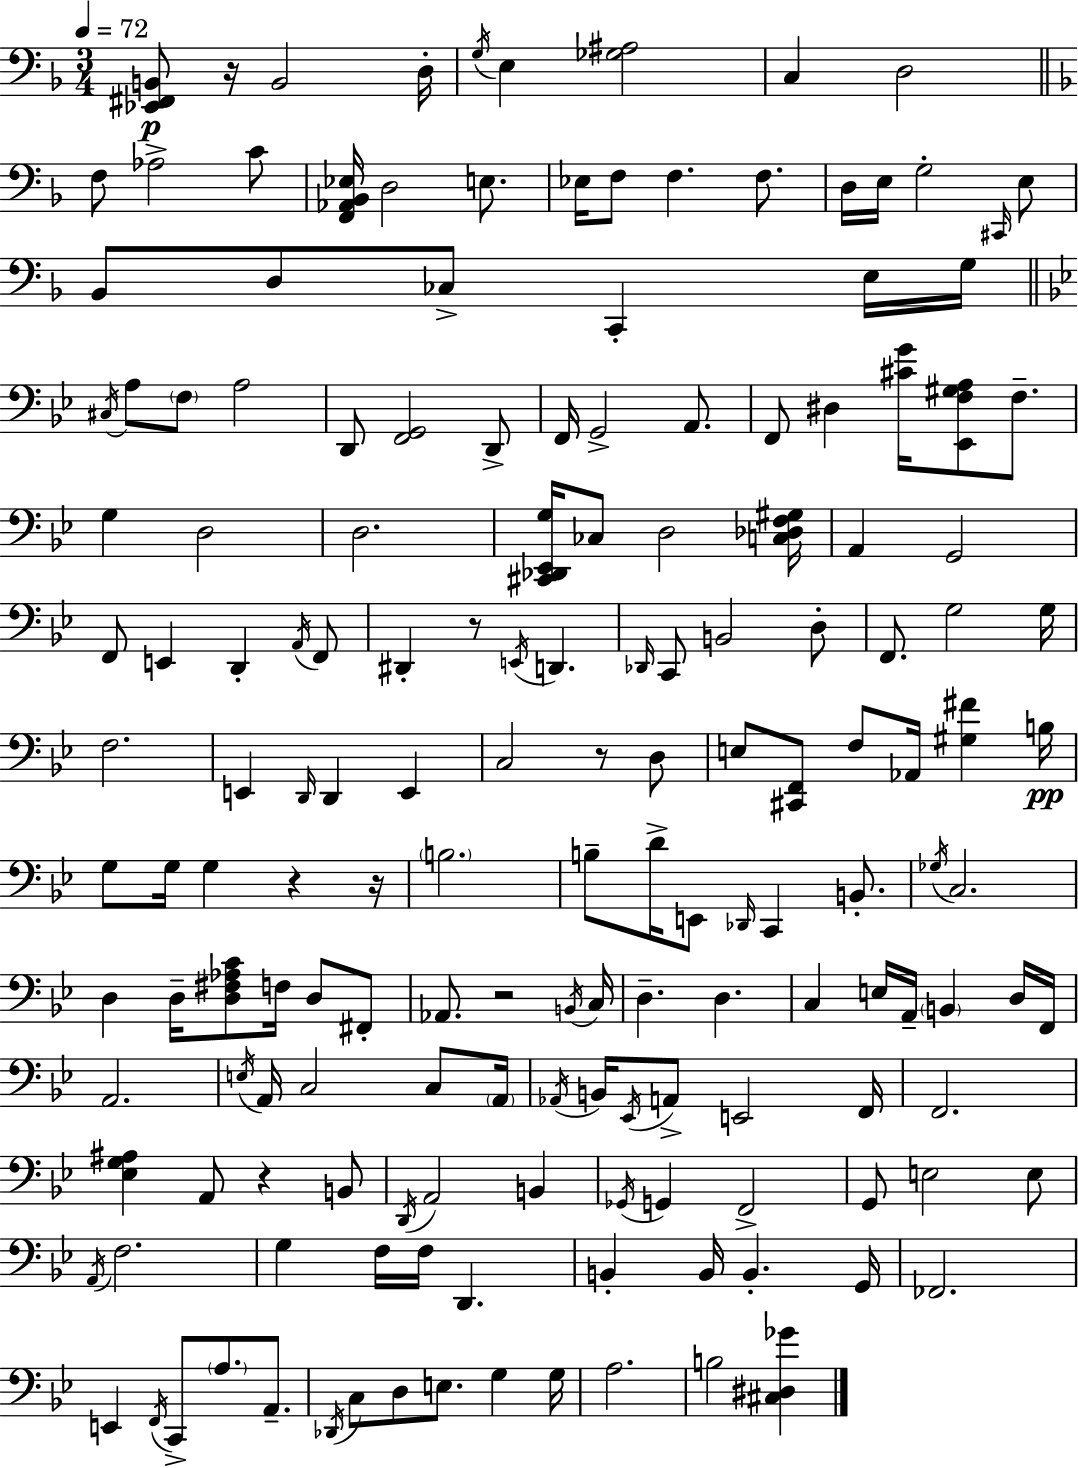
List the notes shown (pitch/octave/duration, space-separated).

[Eb2,F#2,B2]/e R/s B2/h D3/s {G3/s} E3/q [Gb3,A#3]/h C3/q D3/h F3/e Ab3/h C4/e [F2,Ab2,Bb2,Eb3]/s D3/h E3/e. Eb3/s F3/e F3/q. F3/e. D3/s E3/s G3/h {C#2/s} E3/e Bb2/e D3/e Cb3/e C2/q E3/s G3/s {C#3/s} A3/e F3/e A3/h D2/e [F2,G2]/h D2/e F2/s G2/h A2/e. F2/e D#3/q [C#4,G4]/s [Eb2,F3,G#3,A3]/e F3/e. G3/q D3/h D3/h. [C#2,Db2,Eb2,G3]/s Cb3/e D3/h [C3,Db3,F3,G#3]/s A2/q G2/h F2/e E2/q D2/q {A2/s} F2/e D#2/q R/e {E2/s} D2/q. {Db2/s} C2/e B2/h D3/e F2/e. G3/h G3/s F3/h. E2/q {D2/s} D2/q E2/q C3/h R/e D3/e E3/e [C#2,F2]/e F3/e Ab2/s [G#3,F#4]/q B3/s G3/e G3/s G3/q R/q R/s B3/h. B3/e D4/s E2/e {Db2/s} C2/q B2/e. {Gb3/s} C3/h. D3/q D3/s [D3,F#3,Ab3,C4]/e F3/s D3/e F#2/e Ab2/e. R/h {B2/s} C3/s D3/q. D3/q. C3/q E3/s A2/s B2/q D3/s F2/s A2/h. {E3/s} A2/s C3/h C3/e A2/s {Ab2/s} B2/s {Eb2/s} A2/e E2/h F2/s F2/h. [Eb3,G3,A#3]/q A2/e R/q B2/e {D2/s} A2/h B2/q {Gb2/s} G2/q F2/h G2/e E3/h E3/e {A2/s} F3/h. G3/q F3/s F3/s D2/q. B2/q B2/s B2/q. G2/s Fb2/h. E2/q {F2/s} C2/e A3/e. A2/e. {Db2/s} C3/e D3/e E3/e. G3/q G3/s A3/h. B3/h [C#3,D#3,Gb4]/q